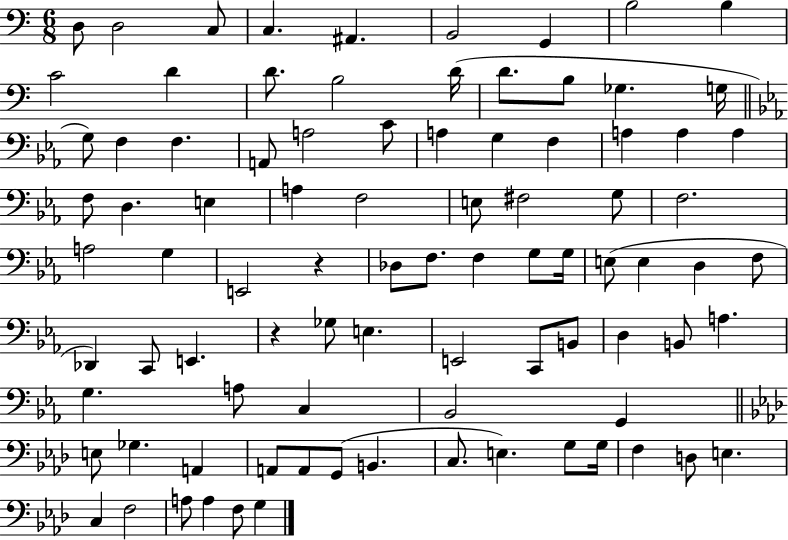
X:1
T:
M:6/8
L:1/8
K:C clef=bass
D, D,4 C, | C,3 ^A,,3 | B,,4 G,,2 | B,4 B,2 |
C4 D2 | D3/2 B,4 (D/2 | D3/2 B, _G,3 =G,/2 ||
K:Cm clef=bass
G,) F,2 F,3 | =A,, =A,4 C | =A,2 G,2 F,2 | =A,2 =A,2 =A,2 |
F, D,3 =E,2 | =A,2 F,4 | =E, ^F,4 G, | F,6 |
=A,4 G,2 | =E,,4 z2 | _D, F,3/2 F,2 G, G,/2 | (=E, =E,2 D,2 F, |
_D,,2) C,, =E,,3 | z2 _G, =E,3 | =E,,4 C,, =B,, | D,2 =B,, =A,3 |
G,3 =A, C,2 | B,,4 G,,2 ||
K:Ab clef=bass
=E, _G,3 =A,,2 | =A,, =A,, (G,, =B,,3 | C,3/2 =E,3) G, G,/2 | F,2 =D, =E,3 |
C,2 F,4 | =A, =A,2 F, G,2 |]